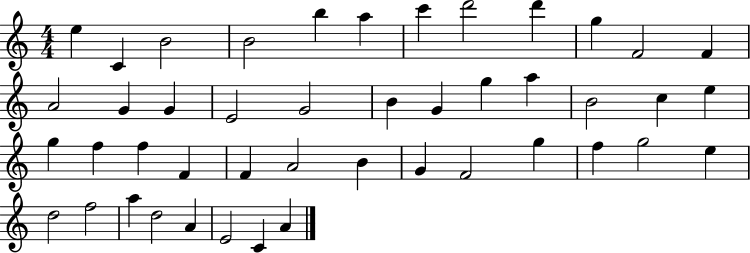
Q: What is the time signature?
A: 4/4